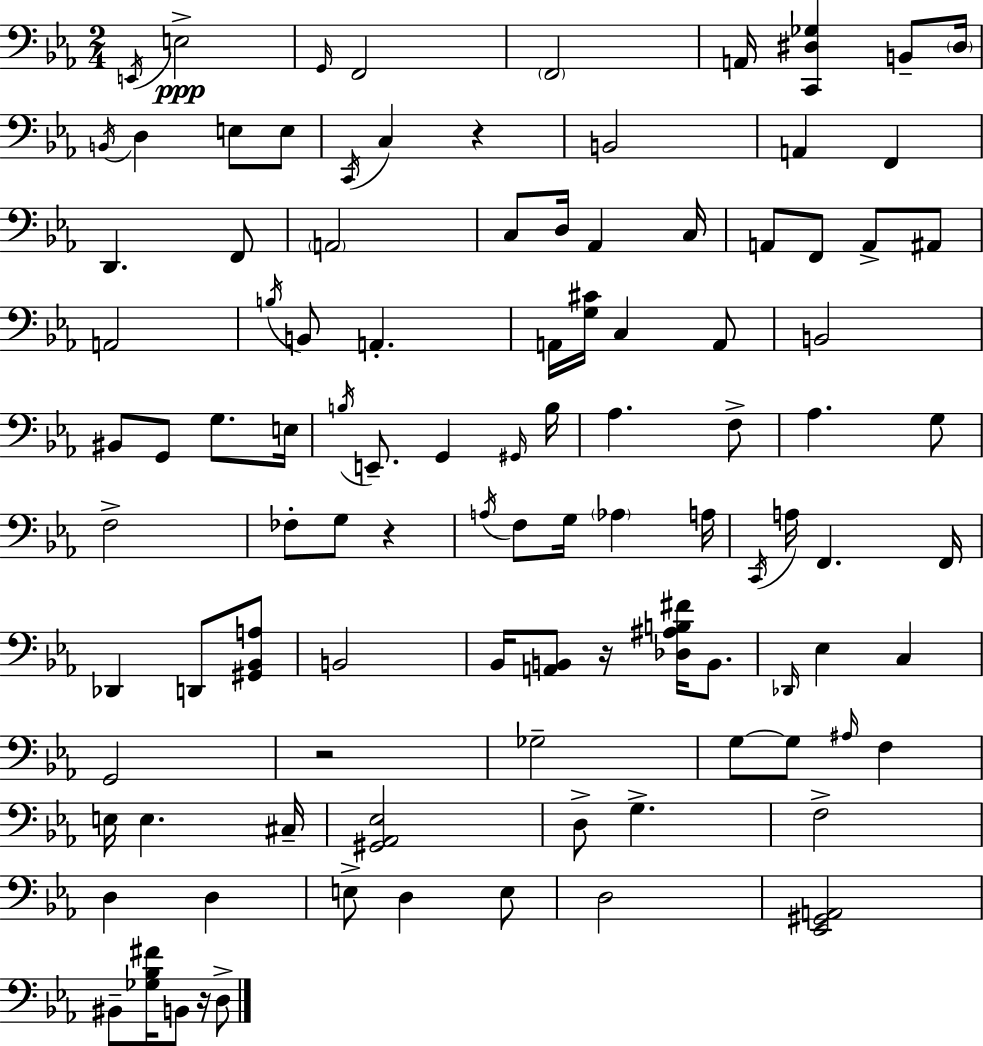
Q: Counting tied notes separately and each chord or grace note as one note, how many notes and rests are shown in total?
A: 103